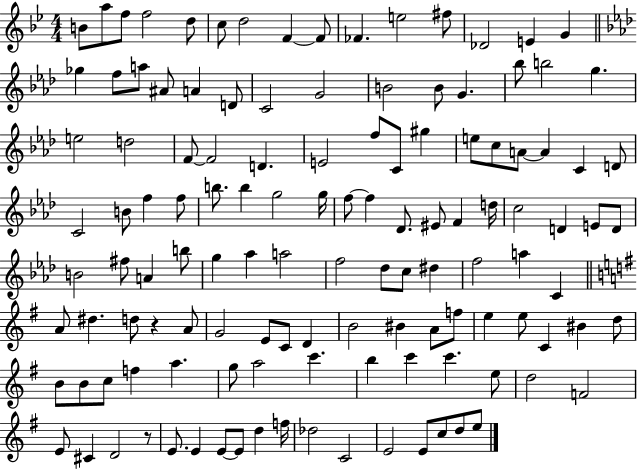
X:1
T:
M:4/4
L:1/8
K:Bb
=B a f f4 d | c d4 F2- F | _F3 =e4 ^f | _D4 =E2 G2 ||
K:Ab
_g2 f =a ^A =A2 =D | C4 G4 | =B4 =B G3 | b =b4 g3 |
=e4 =d4 | F- F4 =D3 | =E4 f C ^g2 | =e c =A- =A2 C2 =D |
C4 =B f2 f | =b3/2 =b2 g4 g/2 | f- f2 D3/2 ^E F2 =d/2 | c4 =D2 =E =D |
=B4 ^f =A2 =b | g2 a2 =a4 | f4 d c ^d2 | f4 =a2 C2 ||
K:Em
A ^d3 =d z2 A | G4 E C D2 | B4 ^B2 A =f | e2 e C2 ^B2 d |
B B c =f2 a3 | g a4 c'3 | b2 c'2 c'3 e | d4 =F4 |
E ^C2 D4 z | E3/2 E2 E- E d2 =f/2 | _d4 C4 | E4 E c d e |]